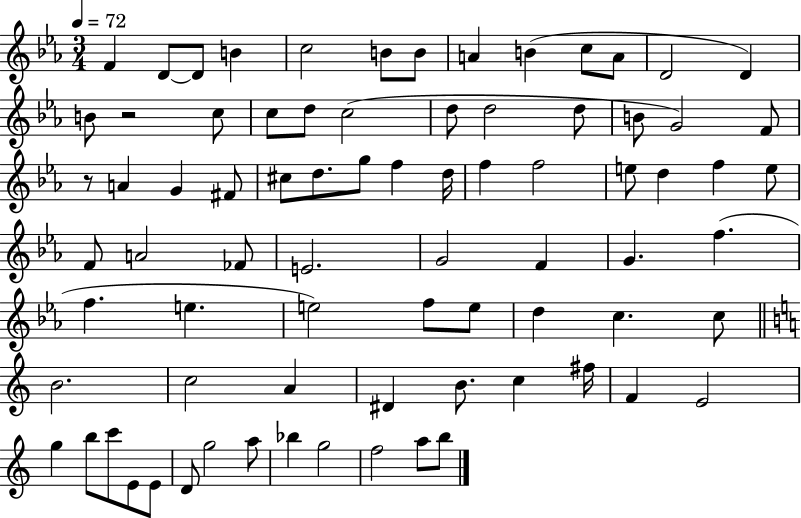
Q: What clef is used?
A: treble